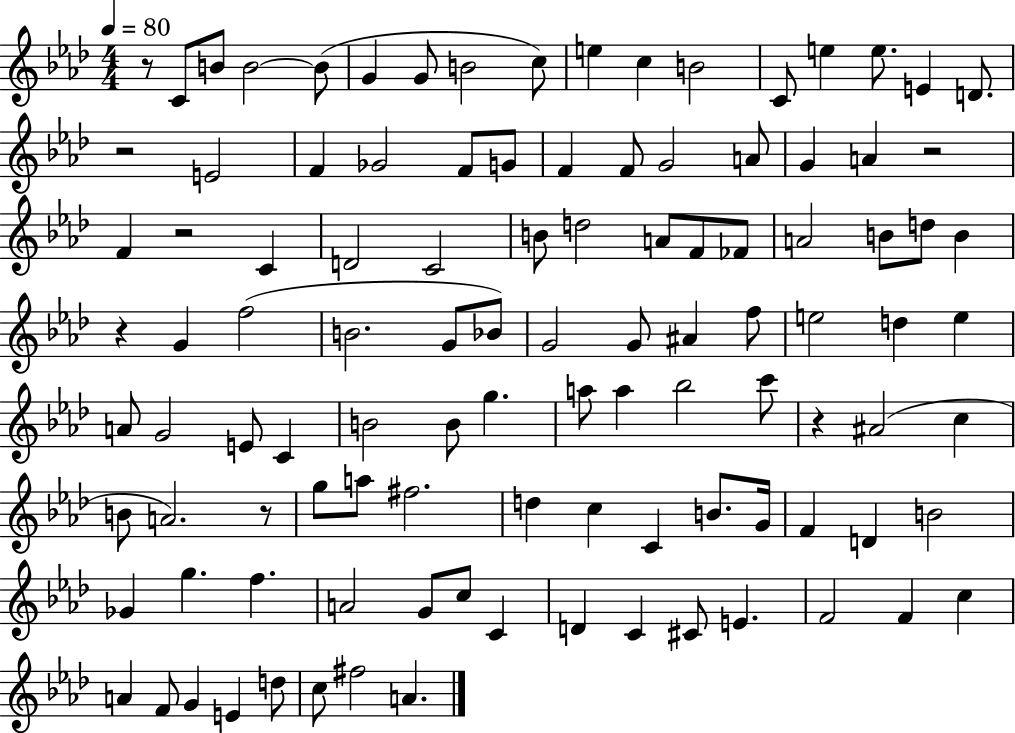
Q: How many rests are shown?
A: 7